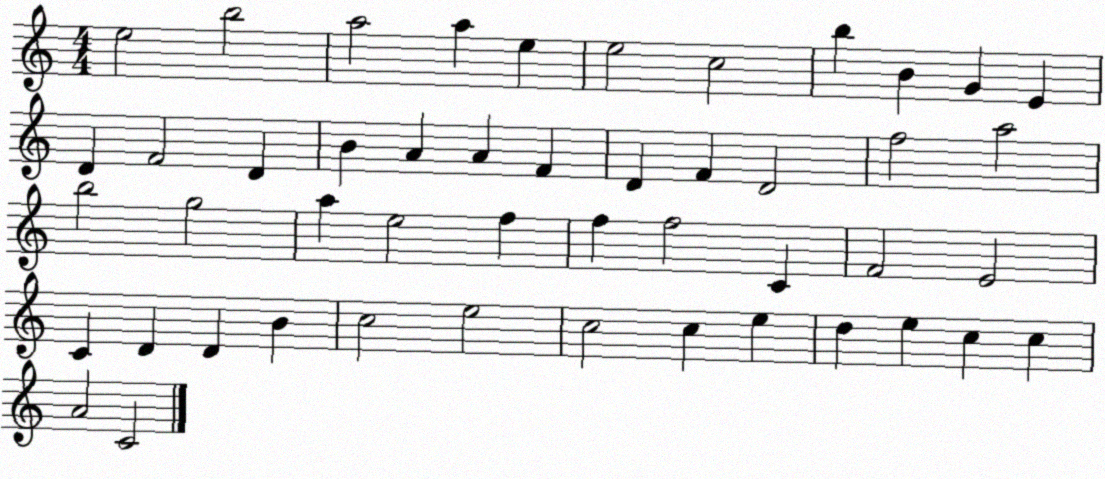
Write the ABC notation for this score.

X:1
T:
M:4/4
L:1/8
K:C
e4 b4 | a4 a2 e2 | e4 c4 | b2 B2 G2 E2 |
D2 F4 D2 | B2 A2 A2 F2 | D2 F2 D4 | f4 a4 |
b4 g4 | a2 e4 f2 | f2 f4 C2 | F4 E4 |
C2 D2 D2 B2 | c4 e4 | c4 c2 e2 | d2 e2 c2 c2 |
A4 C4 |]